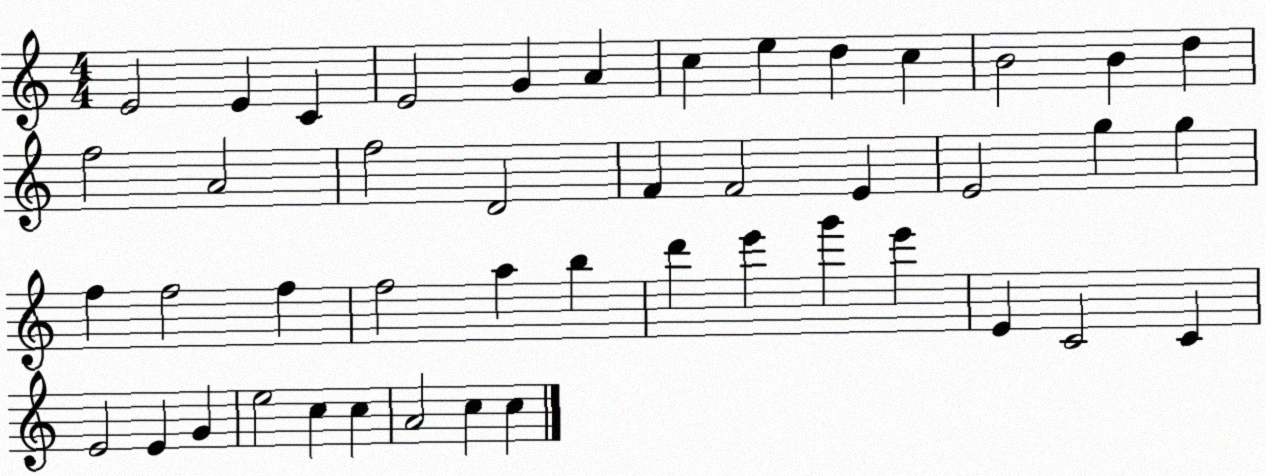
X:1
T:
M:4/4
L:1/8
K:C
E4 E2 C2 | E4 G2 A2 | c2 e2 d2 c2 | B4 B2 d2 |
f4 A4 | f4 D4 | F2 F4 E2 | E4 g2 g2 |
f2 f4 f2 | f4 a2 b2 | d'2 e'2 g'2 e'2 | E2 C4 C2 |
E4 E2 G2 | e4 c2 c2 | A4 c2 c2 |]